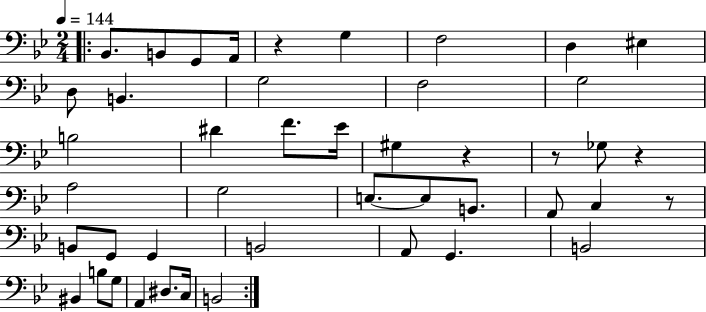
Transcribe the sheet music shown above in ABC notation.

X:1
T:
M:2/4
L:1/8
Q:1/4=144
K:Bb clef=bass
|: B,,3/2 =B,, G,, A,,/2 | z2 G,2 | F,4 | D,2 ^E,2 |
D, =B,,3 | G,4 | F,4 | G,4 |
=B,4 | ^D2 F3/2 E/2 | ^G,2 z2 | z _G, z2 |
A,4 | G,4 | =E,3/2- =E, =B,,3/2 | A,, C,2 z |
=B,, G,, G,,2 | =B,,4 | A,, G,,3 | =B,,4 |
^B,,2 =B, G, | A,,2 ^D,3/2 C,/2 | =B,,4 :|